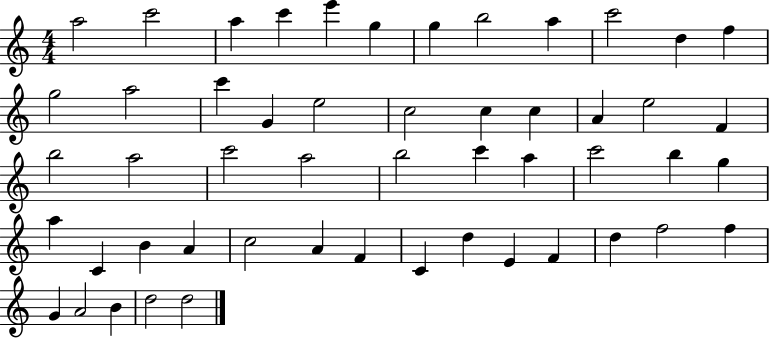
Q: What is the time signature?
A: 4/4